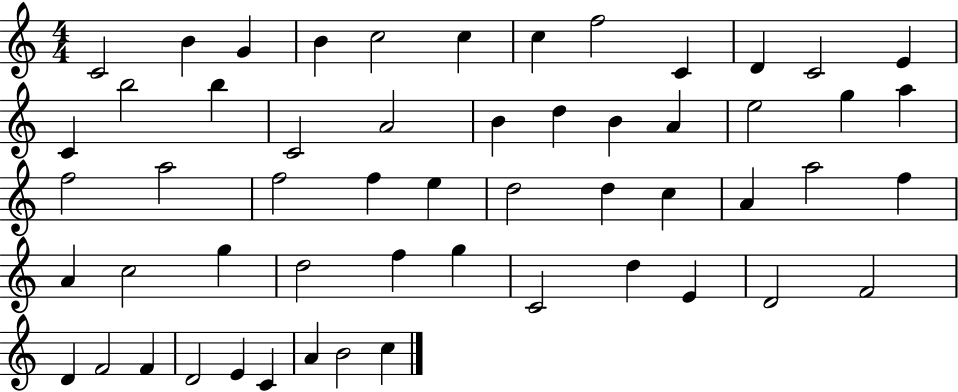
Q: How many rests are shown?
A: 0